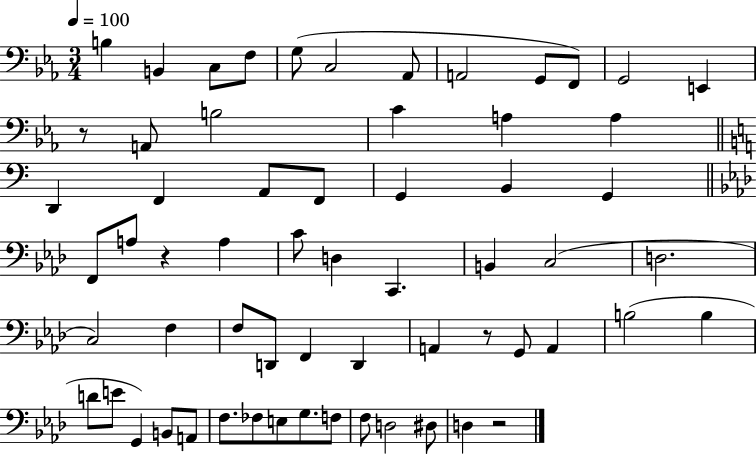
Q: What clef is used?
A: bass